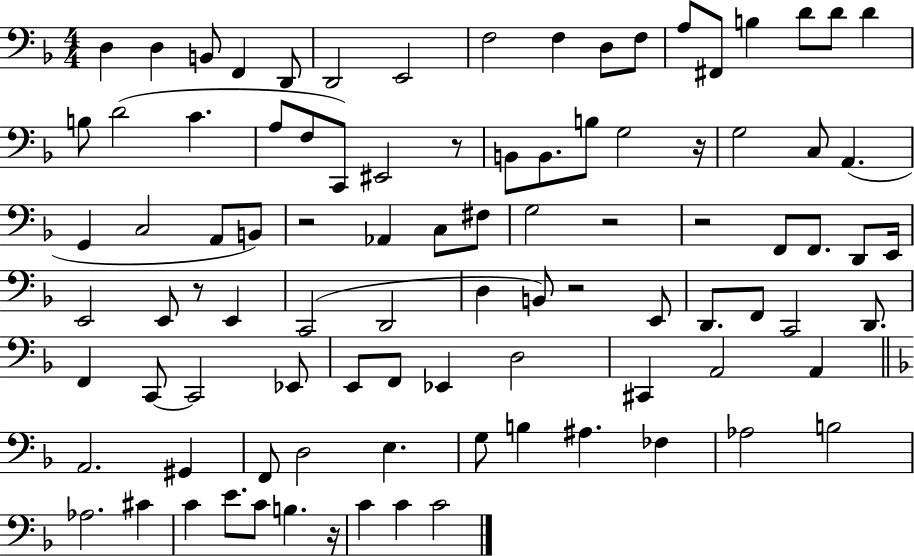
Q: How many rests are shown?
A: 8